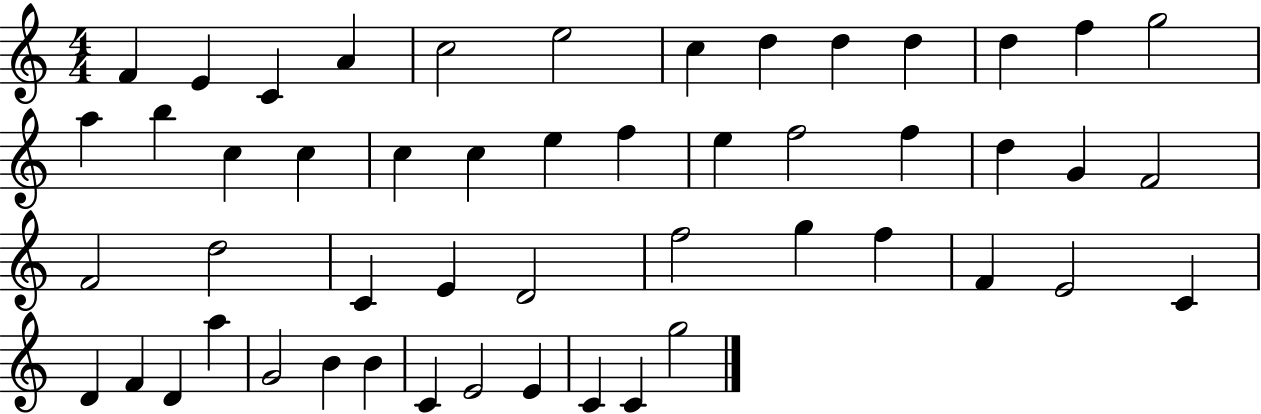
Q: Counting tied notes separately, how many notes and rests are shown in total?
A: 51